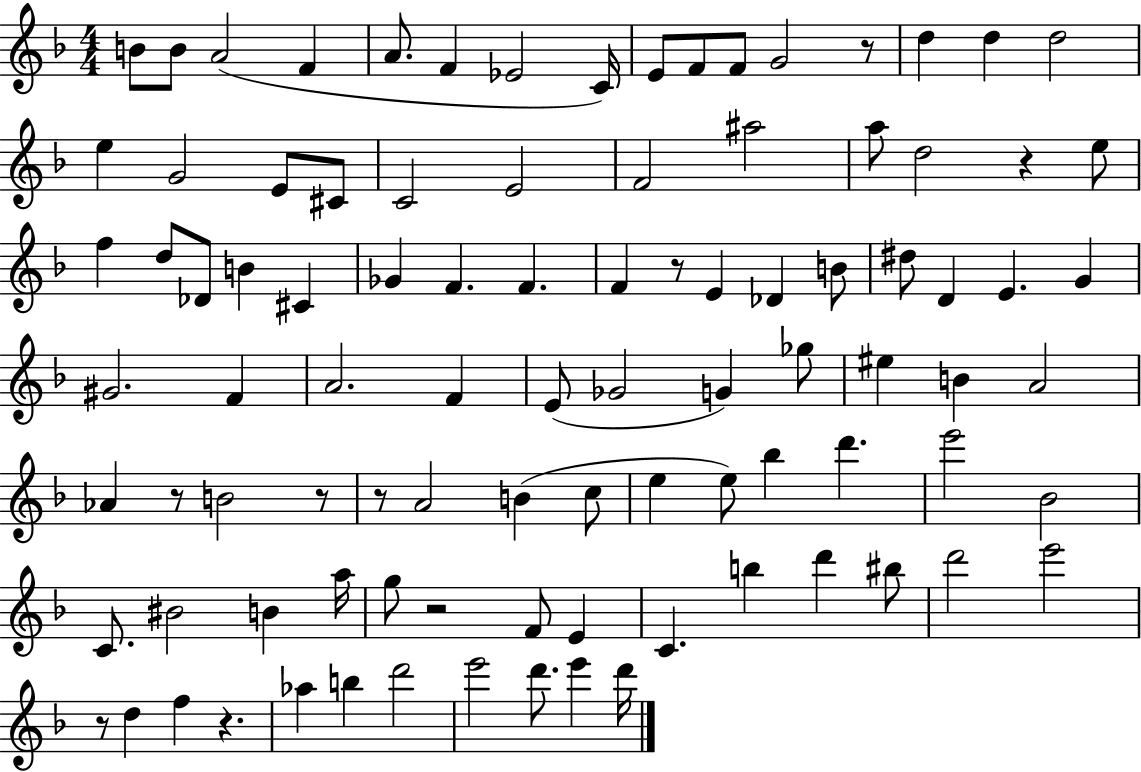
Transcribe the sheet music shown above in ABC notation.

X:1
T:
M:4/4
L:1/8
K:F
=B =B (A4 F2 | A3/2 F2 _E4 C/2) | E F F G4 z | d2 d2 d4 |
e2 G4 E ^C | C4 E4 | F4 ^a4 | a d4 z2 e |
f2 d _D =B2 ^C2 | _G2 F3 F3 | F2 z E2 _D2 =B | ^d =D2 E3 G2 |
^G6 F2 | A6 F2 | (E _G4 =G2) _g | ^e2 =B2 A4 |
_A2 z =B4 z | z A4 (=B2 c | e2 e) b2 d'3 | e'4 B4 |
C3/2 ^B4 =B2 a/2 | g z4 F E2 | C3 =b2 d'2 ^b | d'4 e'4 |
z d2 f2 z3 | _a2 =b2 d'4 | e'4 d'3/2 e'2 d'/2 |]